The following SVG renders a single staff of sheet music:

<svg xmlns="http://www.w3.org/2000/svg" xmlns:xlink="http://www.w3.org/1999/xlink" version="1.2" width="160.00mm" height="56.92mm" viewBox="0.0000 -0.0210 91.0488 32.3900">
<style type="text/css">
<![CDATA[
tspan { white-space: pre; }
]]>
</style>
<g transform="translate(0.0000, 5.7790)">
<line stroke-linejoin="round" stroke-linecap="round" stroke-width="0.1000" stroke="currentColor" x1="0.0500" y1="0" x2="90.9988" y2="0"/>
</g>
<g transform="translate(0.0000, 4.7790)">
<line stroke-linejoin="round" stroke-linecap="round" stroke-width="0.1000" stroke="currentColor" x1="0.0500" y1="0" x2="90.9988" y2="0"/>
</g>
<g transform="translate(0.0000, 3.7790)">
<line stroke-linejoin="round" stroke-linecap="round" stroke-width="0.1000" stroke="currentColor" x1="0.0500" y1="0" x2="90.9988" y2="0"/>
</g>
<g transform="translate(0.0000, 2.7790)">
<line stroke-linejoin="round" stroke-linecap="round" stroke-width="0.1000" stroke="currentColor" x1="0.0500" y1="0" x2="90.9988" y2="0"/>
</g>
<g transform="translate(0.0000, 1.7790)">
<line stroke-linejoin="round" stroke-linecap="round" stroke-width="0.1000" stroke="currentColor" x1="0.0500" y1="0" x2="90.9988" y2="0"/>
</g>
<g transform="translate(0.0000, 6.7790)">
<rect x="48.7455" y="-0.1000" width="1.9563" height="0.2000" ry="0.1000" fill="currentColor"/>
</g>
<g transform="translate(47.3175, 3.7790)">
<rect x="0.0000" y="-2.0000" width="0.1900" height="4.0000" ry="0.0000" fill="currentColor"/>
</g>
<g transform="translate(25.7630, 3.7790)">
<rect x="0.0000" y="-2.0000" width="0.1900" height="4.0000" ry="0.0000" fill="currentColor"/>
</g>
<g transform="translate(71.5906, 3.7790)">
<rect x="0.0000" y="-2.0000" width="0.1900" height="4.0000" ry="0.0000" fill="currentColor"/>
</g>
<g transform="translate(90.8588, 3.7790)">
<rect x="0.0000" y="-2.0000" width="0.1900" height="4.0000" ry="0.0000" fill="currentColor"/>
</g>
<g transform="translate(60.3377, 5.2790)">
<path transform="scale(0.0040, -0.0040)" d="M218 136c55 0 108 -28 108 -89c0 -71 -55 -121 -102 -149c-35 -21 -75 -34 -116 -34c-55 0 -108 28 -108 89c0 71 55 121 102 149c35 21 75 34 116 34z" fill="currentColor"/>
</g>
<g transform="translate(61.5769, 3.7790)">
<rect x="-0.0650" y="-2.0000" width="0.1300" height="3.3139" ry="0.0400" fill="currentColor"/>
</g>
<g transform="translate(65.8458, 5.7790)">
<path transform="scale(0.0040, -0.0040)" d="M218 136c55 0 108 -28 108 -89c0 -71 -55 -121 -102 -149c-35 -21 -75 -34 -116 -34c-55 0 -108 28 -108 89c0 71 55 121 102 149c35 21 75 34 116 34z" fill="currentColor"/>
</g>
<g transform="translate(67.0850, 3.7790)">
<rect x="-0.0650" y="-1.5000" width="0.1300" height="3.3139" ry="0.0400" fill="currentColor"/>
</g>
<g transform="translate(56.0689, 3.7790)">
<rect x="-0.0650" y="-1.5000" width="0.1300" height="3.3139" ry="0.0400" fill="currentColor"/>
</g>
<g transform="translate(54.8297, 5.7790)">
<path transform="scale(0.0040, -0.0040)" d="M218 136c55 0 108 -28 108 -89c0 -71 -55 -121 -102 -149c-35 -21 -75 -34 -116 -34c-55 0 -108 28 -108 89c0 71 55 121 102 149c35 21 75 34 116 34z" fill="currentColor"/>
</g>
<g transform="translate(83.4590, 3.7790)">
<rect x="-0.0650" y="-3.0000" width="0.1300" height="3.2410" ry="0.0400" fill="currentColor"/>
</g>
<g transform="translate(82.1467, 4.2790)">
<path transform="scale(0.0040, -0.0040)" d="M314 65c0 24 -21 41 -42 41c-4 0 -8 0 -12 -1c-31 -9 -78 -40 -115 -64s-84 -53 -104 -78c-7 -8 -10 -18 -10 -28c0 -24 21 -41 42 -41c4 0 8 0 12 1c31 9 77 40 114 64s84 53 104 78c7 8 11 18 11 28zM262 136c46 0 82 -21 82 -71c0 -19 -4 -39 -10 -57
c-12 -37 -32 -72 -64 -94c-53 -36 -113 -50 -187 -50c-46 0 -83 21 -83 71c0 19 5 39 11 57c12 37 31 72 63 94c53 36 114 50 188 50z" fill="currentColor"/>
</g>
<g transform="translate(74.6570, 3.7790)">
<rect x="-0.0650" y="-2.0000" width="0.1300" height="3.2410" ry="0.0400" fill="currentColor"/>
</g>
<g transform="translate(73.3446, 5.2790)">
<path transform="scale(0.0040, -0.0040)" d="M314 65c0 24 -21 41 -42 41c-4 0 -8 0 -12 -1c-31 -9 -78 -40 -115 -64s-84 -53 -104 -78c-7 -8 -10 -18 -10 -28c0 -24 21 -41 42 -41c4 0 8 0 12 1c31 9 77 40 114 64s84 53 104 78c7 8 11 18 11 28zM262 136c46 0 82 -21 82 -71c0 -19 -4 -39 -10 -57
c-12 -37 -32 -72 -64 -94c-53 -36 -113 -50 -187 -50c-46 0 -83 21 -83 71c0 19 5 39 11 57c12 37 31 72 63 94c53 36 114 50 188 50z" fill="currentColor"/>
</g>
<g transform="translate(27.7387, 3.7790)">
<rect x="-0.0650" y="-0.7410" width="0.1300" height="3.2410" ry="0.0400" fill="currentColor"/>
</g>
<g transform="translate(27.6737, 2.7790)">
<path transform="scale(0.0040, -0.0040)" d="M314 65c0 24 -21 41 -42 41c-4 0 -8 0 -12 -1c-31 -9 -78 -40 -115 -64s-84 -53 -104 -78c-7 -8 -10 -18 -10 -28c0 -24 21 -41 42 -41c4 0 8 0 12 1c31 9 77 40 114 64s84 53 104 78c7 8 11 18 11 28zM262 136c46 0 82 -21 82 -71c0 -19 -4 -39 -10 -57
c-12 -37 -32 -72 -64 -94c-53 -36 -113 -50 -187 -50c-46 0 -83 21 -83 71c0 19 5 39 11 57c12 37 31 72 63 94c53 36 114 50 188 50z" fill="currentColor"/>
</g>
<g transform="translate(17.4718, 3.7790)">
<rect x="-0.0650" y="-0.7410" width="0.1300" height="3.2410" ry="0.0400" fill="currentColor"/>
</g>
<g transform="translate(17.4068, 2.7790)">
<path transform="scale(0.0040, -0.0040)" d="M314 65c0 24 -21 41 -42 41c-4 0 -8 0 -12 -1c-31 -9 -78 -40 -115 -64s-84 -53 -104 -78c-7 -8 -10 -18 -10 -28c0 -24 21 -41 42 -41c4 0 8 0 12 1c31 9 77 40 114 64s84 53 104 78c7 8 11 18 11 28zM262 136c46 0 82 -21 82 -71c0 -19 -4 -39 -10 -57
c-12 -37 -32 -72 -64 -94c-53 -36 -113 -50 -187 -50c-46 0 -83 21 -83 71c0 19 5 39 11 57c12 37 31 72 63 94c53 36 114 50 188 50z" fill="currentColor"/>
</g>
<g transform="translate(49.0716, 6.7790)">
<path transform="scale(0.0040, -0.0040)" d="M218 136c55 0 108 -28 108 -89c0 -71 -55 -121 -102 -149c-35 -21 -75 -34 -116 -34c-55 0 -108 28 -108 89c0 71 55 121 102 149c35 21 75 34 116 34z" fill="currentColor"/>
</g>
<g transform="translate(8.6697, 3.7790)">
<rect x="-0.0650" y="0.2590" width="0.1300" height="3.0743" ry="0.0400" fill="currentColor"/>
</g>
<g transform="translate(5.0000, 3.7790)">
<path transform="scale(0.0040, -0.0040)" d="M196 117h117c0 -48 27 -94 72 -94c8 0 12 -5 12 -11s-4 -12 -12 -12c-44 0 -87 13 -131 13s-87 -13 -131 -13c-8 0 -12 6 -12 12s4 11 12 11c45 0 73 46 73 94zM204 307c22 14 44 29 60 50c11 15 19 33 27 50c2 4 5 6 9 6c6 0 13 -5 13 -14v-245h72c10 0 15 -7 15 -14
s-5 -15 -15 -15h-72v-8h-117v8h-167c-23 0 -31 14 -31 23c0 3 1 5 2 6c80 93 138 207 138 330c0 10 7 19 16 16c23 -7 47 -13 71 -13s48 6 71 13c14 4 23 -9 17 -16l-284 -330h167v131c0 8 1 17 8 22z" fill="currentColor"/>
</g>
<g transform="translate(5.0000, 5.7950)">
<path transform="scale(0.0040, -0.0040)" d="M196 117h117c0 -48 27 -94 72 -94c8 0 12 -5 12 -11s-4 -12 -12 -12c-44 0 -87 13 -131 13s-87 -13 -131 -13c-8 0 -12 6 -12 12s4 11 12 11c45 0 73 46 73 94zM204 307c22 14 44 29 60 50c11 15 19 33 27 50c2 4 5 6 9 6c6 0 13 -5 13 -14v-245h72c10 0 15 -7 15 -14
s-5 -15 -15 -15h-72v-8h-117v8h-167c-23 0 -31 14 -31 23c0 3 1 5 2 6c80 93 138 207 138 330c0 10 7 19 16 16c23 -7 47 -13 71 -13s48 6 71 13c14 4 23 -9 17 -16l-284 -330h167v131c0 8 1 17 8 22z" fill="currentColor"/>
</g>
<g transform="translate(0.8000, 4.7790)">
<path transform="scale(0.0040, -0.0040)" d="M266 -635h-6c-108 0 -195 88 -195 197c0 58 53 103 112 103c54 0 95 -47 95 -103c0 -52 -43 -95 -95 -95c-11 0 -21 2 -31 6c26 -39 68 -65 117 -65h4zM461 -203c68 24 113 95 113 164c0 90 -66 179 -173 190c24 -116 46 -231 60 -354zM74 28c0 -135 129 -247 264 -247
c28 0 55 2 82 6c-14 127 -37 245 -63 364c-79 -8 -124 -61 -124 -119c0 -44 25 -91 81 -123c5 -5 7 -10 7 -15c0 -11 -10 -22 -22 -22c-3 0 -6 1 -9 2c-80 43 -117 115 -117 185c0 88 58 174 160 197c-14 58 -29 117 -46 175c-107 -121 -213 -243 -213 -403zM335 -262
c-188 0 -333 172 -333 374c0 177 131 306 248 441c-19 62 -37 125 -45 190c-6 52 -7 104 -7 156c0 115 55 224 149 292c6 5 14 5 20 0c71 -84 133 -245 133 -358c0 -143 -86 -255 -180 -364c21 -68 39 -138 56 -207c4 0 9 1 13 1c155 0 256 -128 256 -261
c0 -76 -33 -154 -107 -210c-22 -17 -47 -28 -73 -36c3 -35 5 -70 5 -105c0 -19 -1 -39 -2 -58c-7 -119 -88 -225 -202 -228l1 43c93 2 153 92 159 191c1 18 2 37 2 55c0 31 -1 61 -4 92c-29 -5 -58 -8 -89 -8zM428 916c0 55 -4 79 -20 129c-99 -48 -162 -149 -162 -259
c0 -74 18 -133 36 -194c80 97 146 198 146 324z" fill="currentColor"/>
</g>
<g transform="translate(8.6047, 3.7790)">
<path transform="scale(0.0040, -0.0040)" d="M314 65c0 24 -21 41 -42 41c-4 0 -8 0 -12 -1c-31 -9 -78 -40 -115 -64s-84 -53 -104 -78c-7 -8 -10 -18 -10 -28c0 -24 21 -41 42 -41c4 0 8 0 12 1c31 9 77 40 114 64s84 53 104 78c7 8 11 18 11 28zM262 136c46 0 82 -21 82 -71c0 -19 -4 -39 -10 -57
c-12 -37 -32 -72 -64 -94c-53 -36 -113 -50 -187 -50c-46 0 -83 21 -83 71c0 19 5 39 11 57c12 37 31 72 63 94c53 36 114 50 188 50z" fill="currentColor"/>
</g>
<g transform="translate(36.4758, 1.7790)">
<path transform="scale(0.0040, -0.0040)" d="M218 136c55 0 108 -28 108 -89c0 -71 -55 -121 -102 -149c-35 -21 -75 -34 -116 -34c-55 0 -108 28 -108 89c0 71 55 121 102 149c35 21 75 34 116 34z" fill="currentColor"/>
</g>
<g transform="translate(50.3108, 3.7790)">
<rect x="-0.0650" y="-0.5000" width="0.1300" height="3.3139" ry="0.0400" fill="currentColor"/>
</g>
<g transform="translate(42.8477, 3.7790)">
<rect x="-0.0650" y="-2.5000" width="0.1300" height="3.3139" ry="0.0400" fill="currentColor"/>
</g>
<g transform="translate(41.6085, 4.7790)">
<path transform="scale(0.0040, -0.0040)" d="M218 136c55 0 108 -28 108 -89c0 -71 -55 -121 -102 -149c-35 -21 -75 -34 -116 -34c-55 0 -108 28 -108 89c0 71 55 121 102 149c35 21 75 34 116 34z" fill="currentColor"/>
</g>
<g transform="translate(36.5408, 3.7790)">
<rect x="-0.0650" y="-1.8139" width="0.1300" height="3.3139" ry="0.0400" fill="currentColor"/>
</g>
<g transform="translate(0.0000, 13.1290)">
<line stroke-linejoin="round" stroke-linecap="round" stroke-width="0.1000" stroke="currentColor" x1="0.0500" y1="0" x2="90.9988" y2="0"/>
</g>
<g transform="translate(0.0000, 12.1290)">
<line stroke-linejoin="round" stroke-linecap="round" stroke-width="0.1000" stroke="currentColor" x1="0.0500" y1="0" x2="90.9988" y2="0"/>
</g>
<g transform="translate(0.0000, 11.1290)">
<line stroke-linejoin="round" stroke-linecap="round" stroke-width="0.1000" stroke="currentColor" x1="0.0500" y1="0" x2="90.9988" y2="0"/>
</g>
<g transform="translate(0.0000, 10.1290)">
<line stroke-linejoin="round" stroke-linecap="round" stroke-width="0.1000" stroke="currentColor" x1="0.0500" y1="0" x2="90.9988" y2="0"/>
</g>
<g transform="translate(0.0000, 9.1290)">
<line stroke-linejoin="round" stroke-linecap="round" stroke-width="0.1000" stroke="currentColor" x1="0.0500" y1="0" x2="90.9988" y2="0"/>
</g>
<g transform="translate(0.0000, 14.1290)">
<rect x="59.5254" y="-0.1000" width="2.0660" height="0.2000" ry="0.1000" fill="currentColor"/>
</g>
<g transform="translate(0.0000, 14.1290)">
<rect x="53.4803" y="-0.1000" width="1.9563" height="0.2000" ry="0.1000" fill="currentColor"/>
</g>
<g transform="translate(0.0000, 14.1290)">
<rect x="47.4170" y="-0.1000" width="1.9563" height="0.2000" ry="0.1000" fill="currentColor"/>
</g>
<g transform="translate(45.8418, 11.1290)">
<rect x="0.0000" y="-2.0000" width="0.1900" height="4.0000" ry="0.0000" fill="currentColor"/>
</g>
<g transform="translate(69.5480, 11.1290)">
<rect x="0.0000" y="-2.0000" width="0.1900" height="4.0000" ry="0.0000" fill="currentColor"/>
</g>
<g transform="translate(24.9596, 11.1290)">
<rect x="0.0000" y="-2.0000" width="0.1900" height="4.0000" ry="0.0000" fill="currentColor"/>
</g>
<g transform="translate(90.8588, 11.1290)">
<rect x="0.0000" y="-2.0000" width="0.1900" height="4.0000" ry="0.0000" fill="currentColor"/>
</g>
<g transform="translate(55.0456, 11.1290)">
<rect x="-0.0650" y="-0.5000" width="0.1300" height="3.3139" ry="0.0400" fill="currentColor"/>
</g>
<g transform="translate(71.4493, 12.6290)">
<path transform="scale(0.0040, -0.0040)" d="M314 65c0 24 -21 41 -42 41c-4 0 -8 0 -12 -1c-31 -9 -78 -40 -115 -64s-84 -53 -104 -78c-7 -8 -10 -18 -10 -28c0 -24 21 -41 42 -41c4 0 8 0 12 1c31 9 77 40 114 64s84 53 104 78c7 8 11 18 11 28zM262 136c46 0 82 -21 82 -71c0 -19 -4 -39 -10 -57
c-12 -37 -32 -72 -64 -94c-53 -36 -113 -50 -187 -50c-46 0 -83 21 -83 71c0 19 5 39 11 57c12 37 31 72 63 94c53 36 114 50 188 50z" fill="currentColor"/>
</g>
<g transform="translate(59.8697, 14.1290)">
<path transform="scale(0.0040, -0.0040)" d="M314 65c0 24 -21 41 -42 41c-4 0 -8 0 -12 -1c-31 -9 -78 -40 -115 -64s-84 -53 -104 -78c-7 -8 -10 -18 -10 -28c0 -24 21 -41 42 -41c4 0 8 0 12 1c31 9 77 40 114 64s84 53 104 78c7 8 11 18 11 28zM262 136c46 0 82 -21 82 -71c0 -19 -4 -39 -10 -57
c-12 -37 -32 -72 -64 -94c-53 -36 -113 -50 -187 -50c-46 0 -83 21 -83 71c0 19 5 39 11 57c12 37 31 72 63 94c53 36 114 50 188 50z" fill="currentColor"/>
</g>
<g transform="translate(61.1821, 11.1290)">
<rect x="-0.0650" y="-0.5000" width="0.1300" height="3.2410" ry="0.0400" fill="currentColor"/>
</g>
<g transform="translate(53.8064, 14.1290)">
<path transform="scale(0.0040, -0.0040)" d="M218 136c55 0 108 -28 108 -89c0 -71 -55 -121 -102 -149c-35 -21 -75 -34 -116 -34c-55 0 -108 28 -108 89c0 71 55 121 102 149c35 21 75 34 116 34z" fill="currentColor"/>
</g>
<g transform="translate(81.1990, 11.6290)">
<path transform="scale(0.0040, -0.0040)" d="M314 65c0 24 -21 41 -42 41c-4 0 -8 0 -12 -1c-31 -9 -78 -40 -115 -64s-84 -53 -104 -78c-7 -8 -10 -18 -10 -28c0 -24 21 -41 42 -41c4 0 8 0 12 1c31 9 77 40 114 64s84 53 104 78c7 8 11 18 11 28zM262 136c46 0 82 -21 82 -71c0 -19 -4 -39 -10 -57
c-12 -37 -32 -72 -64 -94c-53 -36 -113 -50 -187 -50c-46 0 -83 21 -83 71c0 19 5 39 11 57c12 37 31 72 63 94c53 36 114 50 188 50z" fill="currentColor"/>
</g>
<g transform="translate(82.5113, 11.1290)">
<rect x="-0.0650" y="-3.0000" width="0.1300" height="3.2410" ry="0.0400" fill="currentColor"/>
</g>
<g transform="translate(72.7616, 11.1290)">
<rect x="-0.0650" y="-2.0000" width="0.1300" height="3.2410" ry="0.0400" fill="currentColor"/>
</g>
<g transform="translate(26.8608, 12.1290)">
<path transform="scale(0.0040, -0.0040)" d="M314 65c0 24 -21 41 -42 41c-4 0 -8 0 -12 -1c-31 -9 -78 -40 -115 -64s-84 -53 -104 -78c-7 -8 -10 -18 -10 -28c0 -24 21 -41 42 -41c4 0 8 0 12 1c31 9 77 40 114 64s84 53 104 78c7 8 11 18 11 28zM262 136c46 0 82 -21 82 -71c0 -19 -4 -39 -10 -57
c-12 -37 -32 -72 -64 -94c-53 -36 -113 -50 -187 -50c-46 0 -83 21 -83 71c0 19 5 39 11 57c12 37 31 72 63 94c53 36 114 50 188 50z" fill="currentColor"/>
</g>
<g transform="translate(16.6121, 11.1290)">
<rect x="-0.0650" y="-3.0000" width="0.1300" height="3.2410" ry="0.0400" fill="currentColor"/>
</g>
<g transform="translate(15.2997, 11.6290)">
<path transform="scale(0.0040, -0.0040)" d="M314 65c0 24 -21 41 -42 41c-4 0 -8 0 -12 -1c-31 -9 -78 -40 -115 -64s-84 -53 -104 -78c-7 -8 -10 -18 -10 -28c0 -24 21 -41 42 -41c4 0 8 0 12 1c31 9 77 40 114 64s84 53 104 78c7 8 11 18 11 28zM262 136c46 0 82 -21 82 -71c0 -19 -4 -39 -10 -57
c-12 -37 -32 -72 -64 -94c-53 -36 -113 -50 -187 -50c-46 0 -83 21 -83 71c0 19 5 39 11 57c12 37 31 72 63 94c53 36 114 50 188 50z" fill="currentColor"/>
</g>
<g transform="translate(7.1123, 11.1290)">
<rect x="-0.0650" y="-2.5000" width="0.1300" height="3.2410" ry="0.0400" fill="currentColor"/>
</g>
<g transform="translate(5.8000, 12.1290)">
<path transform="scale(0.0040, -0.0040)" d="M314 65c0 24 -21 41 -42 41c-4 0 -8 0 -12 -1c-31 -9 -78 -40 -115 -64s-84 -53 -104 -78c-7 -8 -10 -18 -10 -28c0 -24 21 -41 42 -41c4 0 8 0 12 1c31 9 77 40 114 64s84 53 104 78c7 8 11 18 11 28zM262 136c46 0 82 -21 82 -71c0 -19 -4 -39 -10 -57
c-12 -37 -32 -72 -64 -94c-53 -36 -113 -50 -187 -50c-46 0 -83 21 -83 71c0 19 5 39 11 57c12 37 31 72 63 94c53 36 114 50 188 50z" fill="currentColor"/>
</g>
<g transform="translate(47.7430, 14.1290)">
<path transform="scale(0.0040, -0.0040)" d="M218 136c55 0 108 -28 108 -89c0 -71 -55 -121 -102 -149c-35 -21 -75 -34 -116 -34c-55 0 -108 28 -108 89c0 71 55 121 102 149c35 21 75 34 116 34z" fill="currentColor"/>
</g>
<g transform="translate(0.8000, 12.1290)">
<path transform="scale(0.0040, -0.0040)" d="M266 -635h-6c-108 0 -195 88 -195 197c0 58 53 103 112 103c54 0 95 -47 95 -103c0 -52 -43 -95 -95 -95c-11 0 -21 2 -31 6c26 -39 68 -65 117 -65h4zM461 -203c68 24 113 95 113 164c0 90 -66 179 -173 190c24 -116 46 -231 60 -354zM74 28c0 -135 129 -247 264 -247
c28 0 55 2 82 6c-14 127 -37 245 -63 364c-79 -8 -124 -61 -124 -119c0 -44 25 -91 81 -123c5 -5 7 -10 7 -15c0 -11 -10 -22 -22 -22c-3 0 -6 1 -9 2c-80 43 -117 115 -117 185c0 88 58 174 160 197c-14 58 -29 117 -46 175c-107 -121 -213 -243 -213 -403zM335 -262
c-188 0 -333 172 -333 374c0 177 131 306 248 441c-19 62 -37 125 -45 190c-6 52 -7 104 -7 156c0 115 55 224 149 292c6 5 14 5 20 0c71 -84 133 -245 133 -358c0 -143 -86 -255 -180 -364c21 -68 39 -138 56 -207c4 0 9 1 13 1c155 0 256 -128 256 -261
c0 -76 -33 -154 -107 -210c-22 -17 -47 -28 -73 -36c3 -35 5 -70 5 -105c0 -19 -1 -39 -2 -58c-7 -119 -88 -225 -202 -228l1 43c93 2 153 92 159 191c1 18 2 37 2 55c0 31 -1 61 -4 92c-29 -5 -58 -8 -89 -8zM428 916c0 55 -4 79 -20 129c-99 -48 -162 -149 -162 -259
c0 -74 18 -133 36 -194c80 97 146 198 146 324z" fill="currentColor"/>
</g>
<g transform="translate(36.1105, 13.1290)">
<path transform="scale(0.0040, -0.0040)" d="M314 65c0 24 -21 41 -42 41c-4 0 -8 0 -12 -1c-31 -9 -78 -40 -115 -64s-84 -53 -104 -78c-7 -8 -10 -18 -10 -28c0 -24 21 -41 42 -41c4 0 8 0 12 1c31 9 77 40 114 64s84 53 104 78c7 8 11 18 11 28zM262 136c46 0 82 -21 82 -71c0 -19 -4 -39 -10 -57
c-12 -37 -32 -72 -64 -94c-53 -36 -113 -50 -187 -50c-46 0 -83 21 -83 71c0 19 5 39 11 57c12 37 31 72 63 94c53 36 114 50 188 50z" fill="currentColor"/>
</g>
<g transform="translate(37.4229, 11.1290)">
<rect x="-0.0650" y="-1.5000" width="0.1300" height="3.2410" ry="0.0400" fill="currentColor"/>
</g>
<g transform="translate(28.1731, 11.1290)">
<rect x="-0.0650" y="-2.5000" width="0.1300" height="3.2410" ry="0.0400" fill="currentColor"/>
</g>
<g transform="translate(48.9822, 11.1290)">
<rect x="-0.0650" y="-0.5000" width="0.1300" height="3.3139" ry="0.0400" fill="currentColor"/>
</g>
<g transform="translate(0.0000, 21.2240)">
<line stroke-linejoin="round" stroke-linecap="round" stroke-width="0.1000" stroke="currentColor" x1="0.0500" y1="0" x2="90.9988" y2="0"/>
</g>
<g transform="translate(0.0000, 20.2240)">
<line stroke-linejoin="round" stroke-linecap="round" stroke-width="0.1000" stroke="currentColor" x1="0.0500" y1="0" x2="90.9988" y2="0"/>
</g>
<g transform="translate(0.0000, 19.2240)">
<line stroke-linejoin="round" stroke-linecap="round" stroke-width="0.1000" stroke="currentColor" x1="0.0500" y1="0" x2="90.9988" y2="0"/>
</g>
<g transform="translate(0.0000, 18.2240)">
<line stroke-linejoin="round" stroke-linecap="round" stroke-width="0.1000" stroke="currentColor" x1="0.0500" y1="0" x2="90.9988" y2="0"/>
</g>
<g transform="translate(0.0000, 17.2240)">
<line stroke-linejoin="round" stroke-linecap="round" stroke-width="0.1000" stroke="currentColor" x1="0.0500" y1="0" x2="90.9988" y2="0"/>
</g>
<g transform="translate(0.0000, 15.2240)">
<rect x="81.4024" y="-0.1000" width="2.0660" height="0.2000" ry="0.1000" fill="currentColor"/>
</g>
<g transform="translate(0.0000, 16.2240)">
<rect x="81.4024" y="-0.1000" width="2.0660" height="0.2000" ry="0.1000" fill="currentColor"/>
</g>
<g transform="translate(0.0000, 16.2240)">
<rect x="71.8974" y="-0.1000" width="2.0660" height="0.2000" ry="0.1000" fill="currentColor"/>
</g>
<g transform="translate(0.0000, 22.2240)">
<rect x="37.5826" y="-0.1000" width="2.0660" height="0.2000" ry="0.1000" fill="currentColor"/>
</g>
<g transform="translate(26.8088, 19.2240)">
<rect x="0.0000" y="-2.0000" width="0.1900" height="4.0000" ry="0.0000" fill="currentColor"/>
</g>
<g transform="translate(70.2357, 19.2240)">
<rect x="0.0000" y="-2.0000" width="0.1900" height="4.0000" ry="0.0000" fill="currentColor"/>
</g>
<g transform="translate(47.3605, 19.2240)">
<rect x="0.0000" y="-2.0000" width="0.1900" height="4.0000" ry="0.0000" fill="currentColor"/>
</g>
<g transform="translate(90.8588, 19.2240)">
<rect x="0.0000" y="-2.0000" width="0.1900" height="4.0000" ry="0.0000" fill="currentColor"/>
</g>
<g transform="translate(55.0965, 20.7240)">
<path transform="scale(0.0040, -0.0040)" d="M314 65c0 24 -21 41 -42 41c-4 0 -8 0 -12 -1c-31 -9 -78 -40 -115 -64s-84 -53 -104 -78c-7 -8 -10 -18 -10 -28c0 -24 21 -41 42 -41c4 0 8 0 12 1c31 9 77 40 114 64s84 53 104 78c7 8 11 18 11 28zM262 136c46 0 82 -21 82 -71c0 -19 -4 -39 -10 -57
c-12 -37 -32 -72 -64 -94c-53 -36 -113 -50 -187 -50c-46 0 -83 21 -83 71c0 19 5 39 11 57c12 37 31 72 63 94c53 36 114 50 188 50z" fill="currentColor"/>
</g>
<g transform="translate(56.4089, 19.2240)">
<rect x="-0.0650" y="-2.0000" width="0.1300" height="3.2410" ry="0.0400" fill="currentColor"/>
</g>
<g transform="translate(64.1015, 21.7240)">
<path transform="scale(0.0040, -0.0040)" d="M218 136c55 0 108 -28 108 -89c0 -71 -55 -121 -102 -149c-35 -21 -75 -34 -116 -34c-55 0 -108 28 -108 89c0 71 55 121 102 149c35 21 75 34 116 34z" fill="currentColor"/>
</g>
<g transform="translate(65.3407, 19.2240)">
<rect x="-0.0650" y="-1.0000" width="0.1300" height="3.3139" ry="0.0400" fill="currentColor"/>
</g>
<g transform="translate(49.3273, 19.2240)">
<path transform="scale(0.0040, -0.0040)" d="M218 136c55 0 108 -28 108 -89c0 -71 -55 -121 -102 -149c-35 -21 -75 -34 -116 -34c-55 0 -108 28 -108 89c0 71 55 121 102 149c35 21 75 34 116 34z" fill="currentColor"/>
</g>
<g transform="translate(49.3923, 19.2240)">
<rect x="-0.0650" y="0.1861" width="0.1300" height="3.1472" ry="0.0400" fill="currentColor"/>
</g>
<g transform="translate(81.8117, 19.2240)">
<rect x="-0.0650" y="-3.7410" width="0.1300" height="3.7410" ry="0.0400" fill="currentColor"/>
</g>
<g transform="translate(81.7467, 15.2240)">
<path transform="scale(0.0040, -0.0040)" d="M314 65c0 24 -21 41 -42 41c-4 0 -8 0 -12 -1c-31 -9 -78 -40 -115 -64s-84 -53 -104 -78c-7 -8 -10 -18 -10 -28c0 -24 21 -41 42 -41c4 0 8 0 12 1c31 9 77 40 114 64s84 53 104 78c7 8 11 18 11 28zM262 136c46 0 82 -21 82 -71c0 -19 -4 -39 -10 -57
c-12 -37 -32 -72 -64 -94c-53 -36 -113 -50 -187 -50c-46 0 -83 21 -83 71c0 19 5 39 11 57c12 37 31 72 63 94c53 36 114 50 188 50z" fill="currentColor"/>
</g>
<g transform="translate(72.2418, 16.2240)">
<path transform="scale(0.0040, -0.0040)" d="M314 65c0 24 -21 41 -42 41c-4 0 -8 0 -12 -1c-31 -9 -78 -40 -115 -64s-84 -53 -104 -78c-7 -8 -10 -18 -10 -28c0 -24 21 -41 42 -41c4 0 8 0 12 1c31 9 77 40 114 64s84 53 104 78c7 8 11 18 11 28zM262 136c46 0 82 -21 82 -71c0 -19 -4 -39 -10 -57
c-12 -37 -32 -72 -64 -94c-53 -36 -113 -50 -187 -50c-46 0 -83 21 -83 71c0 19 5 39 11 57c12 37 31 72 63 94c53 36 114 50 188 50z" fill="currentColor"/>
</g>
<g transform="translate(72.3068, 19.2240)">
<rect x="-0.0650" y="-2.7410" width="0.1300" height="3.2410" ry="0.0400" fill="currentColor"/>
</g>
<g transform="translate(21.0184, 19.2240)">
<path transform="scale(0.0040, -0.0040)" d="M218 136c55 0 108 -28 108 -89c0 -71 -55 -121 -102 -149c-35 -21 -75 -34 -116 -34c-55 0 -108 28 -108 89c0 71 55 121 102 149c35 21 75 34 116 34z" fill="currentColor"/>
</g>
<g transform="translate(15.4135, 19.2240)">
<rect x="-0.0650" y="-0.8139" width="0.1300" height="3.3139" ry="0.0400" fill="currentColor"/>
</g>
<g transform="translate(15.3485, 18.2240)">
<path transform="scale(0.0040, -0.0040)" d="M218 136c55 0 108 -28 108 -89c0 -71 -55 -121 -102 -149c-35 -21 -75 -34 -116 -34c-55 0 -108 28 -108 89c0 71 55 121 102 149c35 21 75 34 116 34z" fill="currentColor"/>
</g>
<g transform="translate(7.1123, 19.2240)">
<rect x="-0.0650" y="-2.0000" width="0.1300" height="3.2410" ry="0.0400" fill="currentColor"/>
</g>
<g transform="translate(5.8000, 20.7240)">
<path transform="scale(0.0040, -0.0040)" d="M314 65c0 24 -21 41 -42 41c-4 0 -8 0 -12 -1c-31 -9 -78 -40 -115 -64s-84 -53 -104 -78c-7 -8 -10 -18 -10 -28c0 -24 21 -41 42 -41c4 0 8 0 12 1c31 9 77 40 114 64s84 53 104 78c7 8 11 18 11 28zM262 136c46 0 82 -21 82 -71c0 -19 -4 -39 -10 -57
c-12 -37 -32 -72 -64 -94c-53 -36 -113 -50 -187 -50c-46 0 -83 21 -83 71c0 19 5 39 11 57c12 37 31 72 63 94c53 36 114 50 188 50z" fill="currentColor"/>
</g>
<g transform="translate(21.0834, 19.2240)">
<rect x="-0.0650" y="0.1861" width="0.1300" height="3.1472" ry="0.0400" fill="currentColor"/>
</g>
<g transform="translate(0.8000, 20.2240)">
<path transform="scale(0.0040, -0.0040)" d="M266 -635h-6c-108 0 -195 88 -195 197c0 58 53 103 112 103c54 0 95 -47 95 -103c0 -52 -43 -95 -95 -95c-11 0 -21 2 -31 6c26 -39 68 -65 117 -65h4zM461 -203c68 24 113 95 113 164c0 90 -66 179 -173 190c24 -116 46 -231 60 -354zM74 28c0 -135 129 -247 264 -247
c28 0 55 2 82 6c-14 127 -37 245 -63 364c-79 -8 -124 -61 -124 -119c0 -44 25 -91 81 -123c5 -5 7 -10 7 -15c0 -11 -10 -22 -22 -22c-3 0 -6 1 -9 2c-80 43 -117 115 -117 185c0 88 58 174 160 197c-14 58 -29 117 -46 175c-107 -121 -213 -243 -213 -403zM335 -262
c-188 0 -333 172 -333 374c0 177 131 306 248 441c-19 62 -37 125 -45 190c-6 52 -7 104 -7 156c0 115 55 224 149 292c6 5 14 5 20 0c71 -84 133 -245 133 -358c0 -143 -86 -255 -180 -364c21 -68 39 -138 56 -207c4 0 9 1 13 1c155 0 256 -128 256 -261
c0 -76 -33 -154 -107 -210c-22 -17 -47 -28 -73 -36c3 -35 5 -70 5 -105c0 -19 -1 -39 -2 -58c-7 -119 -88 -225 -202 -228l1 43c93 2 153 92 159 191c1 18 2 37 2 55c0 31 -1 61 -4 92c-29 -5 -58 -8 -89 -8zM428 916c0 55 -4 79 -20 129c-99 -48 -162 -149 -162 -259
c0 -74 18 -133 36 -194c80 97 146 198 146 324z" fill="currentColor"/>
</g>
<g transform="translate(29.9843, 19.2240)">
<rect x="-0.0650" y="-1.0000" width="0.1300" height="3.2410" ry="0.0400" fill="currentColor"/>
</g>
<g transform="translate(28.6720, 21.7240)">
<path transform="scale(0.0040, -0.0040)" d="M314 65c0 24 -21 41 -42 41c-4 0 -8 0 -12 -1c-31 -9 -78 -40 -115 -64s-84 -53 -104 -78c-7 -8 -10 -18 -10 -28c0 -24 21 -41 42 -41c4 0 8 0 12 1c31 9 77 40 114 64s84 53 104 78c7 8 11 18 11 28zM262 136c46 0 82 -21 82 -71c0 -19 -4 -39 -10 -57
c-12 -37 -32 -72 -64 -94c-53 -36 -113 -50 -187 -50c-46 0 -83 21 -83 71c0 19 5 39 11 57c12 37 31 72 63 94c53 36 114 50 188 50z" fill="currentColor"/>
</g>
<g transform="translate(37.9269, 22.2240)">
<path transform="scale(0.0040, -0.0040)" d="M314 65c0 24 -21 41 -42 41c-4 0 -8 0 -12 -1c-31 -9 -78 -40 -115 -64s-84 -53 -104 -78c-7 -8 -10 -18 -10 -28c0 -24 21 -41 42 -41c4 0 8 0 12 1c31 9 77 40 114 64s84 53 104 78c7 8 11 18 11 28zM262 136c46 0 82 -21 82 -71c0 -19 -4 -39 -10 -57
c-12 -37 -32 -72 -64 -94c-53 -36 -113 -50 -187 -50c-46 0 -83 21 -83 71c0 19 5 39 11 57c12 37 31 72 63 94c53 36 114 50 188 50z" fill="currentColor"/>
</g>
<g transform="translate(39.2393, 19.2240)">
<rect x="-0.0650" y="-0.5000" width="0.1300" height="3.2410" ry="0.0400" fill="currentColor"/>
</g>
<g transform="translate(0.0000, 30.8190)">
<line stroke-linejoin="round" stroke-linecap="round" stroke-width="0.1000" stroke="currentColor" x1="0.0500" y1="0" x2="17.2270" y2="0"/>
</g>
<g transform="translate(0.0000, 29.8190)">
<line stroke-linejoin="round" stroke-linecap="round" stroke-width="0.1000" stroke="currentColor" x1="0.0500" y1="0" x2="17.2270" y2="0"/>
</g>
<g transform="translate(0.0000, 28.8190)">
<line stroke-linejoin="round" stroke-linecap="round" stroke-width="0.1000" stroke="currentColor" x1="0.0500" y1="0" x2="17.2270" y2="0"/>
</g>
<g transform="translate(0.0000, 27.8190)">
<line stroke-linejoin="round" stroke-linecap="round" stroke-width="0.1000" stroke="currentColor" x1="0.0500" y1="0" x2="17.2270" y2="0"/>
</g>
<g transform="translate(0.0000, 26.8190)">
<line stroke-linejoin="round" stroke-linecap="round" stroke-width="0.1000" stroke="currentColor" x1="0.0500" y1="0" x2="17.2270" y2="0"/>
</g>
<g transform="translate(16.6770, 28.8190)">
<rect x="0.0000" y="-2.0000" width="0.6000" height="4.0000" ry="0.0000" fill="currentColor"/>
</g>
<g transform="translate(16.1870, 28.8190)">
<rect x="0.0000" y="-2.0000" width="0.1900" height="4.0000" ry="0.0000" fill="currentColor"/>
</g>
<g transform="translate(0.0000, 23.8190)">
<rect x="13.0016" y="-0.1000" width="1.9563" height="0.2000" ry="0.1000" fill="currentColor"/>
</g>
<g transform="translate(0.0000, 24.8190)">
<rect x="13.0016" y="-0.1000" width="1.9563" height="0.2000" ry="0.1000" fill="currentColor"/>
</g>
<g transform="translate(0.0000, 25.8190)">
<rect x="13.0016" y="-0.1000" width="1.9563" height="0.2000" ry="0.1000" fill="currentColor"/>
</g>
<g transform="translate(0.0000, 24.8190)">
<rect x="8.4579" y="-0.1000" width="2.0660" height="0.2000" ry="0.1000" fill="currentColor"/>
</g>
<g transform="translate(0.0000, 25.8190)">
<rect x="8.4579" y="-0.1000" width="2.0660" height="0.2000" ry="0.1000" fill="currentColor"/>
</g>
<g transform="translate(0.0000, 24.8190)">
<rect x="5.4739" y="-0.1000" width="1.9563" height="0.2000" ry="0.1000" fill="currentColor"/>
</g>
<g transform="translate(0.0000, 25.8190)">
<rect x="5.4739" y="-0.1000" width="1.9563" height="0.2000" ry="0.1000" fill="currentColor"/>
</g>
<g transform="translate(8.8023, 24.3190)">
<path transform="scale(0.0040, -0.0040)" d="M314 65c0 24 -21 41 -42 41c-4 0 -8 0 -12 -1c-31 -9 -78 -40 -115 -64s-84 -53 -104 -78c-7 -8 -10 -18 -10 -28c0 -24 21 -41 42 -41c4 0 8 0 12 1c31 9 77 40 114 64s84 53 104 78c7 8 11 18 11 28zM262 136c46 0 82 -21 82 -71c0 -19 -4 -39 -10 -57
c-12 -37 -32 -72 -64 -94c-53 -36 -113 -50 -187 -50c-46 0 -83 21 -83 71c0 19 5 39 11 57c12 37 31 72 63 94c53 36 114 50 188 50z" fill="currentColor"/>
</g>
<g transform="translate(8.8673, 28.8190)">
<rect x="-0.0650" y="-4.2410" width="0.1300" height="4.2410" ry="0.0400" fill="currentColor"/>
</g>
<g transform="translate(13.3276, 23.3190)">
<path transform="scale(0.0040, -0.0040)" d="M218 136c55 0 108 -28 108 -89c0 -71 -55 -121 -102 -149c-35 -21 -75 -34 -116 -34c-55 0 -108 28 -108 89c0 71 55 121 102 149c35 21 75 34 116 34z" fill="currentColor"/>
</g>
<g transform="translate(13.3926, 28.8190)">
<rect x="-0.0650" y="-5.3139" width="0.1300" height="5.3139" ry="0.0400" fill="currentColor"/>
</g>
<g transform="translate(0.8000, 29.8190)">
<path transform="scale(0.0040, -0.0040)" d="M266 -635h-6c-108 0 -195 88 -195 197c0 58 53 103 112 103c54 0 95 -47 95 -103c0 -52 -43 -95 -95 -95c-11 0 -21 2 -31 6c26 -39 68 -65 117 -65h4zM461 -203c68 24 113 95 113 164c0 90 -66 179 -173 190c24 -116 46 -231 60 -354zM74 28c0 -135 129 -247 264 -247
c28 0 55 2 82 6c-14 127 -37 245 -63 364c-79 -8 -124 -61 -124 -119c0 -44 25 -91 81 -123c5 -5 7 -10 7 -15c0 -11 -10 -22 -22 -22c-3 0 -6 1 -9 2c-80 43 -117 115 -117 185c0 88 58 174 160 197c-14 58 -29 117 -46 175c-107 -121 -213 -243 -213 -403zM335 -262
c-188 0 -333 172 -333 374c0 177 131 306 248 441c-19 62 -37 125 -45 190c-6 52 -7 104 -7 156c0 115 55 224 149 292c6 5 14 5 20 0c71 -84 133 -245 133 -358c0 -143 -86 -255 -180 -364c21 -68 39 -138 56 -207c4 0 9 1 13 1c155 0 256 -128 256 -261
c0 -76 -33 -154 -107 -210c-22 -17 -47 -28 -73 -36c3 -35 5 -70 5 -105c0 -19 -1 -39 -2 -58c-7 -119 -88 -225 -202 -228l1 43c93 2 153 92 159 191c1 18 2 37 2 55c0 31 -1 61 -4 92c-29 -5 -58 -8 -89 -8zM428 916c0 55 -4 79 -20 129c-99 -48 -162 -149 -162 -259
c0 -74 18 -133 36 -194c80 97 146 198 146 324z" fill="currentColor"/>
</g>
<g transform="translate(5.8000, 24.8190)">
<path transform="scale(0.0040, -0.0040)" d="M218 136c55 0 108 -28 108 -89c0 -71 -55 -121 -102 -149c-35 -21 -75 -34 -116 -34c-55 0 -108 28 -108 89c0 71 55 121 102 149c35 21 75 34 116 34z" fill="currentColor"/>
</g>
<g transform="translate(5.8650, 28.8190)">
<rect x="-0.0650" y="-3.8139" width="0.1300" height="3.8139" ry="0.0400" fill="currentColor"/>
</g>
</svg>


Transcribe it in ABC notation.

X:1
T:
M:4/4
L:1/8
K:C
B4 d4 | d4 f2 G2 | C2 E2 F2 E2 | F4 A4 |
G4 A4 | G4 E4 | C2 C2 C4 | F4 A4 |
F4 d2 B2 | D4 C4 | B2 F4 D2 | a4 c'4 |
c'2 d'4 f'2 |]